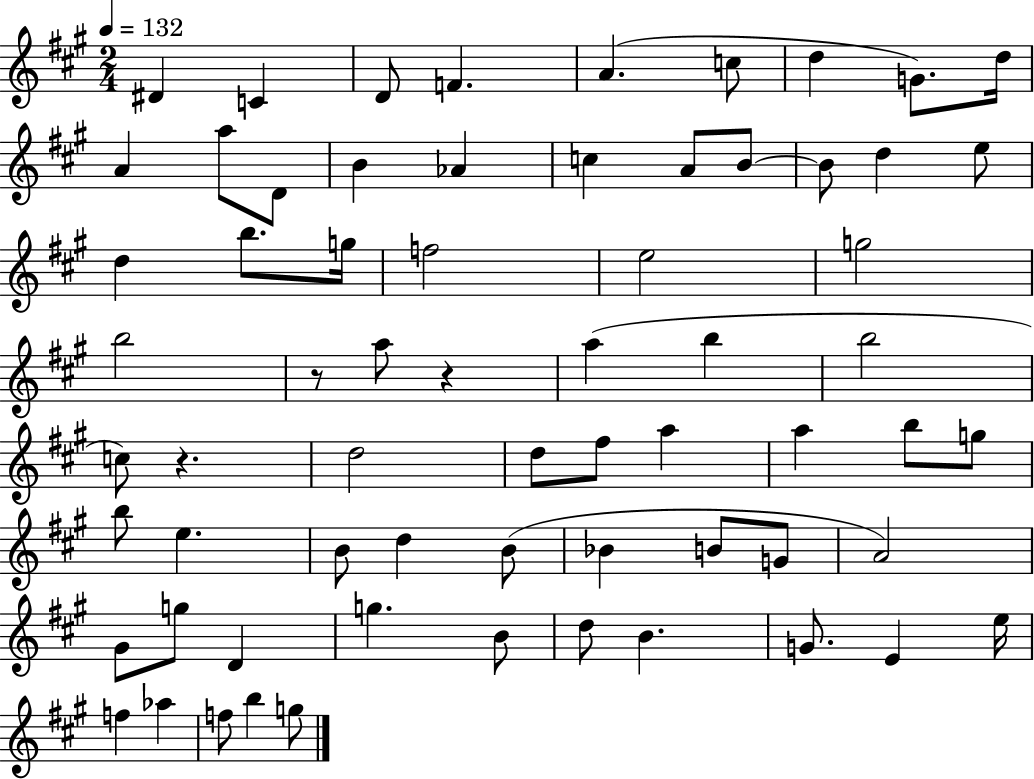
{
  \clef treble
  \numericTimeSignature
  \time 2/4
  \key a \major
  \tempo 4 = 132
  dis'4 c'4 | d'8 f'4. | a'4.( c''8 | d''4 g'8.) d''16 | \break a'4 a''8 d'8 | b'4 aes'4 | c''4 a'8 b'8~ | b'8 d''4 e''8 | \break d''4 b''8. g''16 | f''2 | e''2 | g''2 | \break b''2 | r8 a''8 r4 | a''4( b''4 | b''2 | \break c''8) r4. | d''2 | d''8 fis''8 a''4 | a''4 b''8 g''8 | \break b''8 e''4. | b'8 d''4 b'8( | bes'4 b'8 g'8 | a'2) | \break gis'8 g''8 d'4 | g''4. b'8 | d''8 b'4. | g'8. e'4 e''16 | \break f''4 aes''4 | f''8 b''4 g''8 | \bar "|."
}